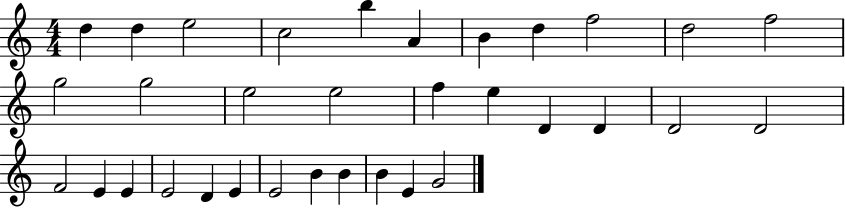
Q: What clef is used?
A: treble